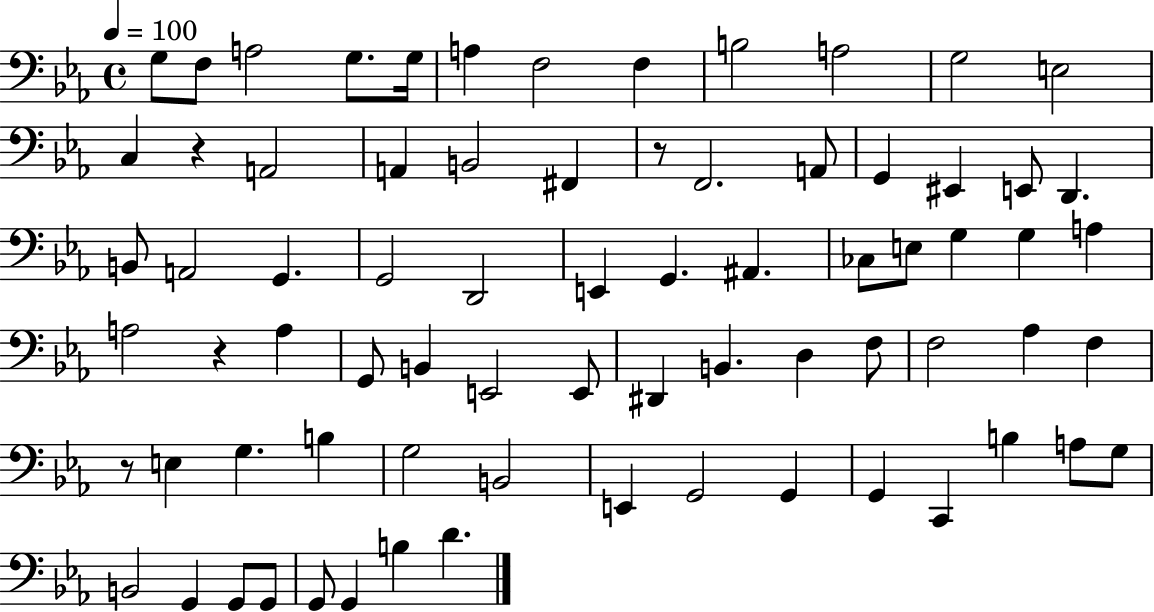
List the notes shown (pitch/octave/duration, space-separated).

G3/e F3/e A3/h G3/e. G3/s A3/q F3/h F3/q B3/h A3/h G3/h E3/h C3/q R/q A2/h A2/q B2/h F#2/q R/e F2/h. A2/e G2/q E#2/q E2/e D2/q. B2/e A2/h G2/q. G2/h D2/h E2/q G2/q. A#2/q. Cb3/e E3/e G3/q G3/q A3/q A3/h R/q A3/q G2/e B2/q E2/h E2/e D#2/q B2/q. D3/q F3/e F3/h Ab3/q F3/q R/e E3/q G3/q. B3/q G3/h B2/h E2/q G2/h G2/q G2/q C2/q B3/q A3/e G3/e B2/h G2/q G2/e G2/e G2/e G2/q B3/q D4/q.